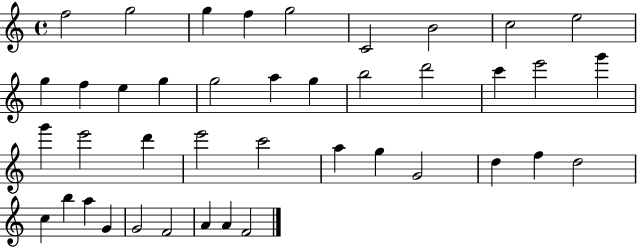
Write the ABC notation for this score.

X:1
T:
M:C
L:1/8
K:C
f4 g4 | g2 f2 g4 | C4 B4 | c4 e4 |
g2 f2 e2 g2 | g4 a2 g2 | b4 d'4 | c'2 e'4 g'2 |
g'2 e'4 d'2 | e'4 c'4 | a2 g2 G4 | d2 f2 d4 |
c2 b2 a2 G2 | G4 F4 | A2 A2 F4 |]